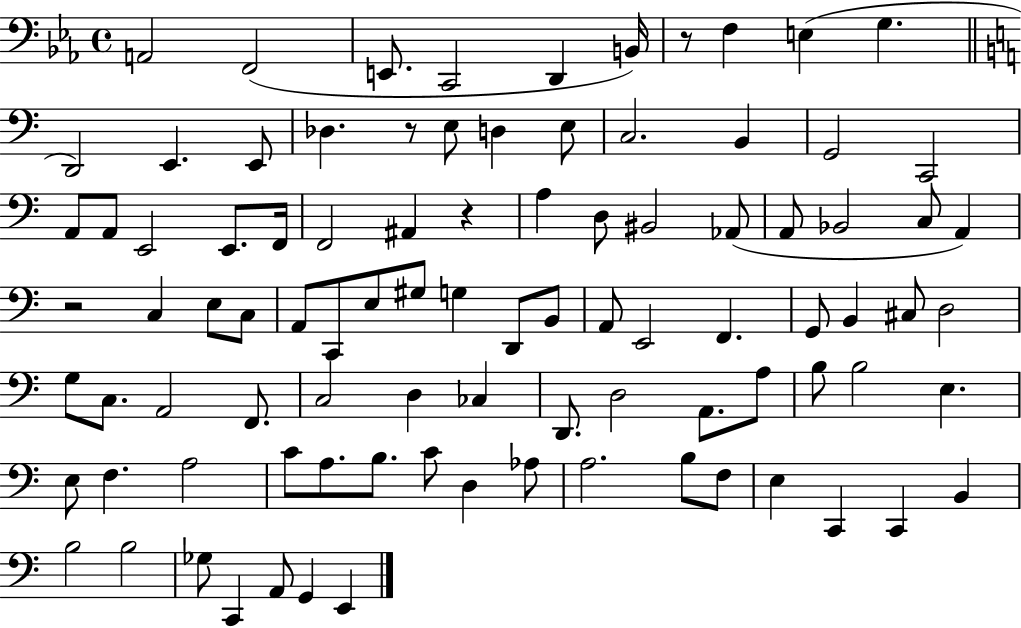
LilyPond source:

{
  \clef bass
  \time 4/4
  \defaultTimeSignature
  \key ees \major
  a,2 f,2( | e,8. c,2 d,4 b,16) | r8 f4 e4( g4. | \bar "||" \break \key c \major d,2) e,4. e,8 | des4. r8 e8 d4 e8 | c2. b,4 | g,2 c,2 | \break a,8 a,8 e,2 e,8. f,16 | f,2 ais,4 r4 | a4 d8 bis,2 aes,8( | a,8 bes,2 c8 a,4) | \break r2 c4 e8 c8 | a,8 c,8 e8 gis8 g4 d,8 b,8 | a,8 e,2 f,4. | g,8 b,4 cis8 d2 | \break g8 c8. a,2 f,8. | c2 d4 ces4 | d,8. d2 a,8. a8 | b8 b2 e4. | \break e8 f4. a2 | c'8 a8. b8. c'8 d4 aes8 | a2. b8 f8 | e4 c,4 c,4 b,4 | \break b2 b2 | ges8 c,4 a,8 g,4 e,4 | \bar "|."
}